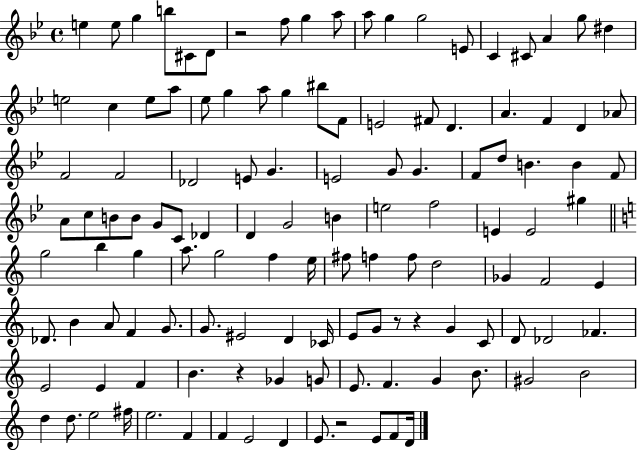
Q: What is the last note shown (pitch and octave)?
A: D4